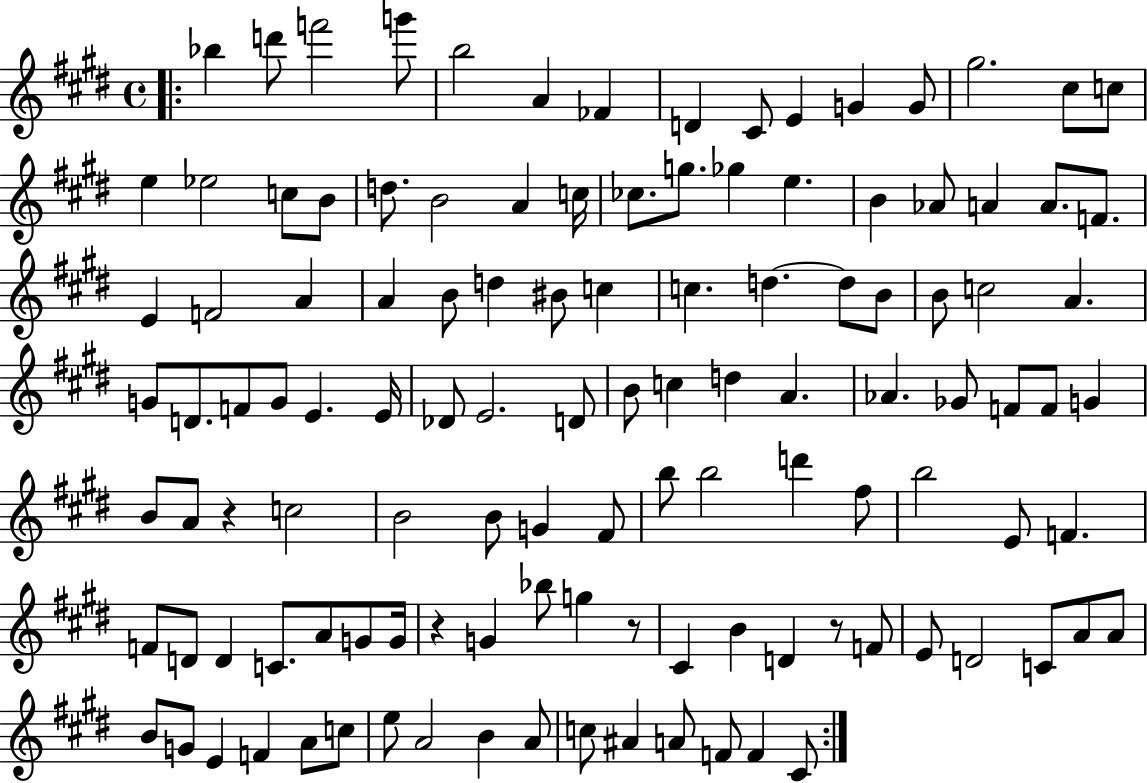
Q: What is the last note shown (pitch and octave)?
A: C#4